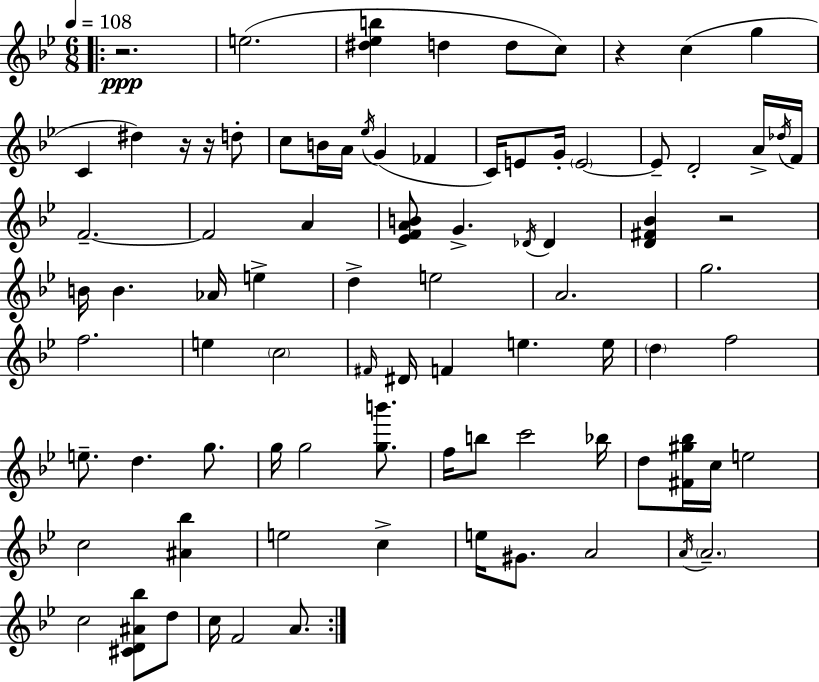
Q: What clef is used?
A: treble